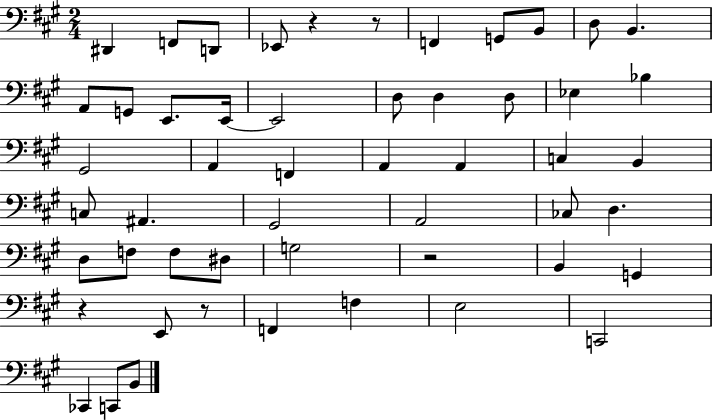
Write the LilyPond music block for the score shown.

{
  \clef bass
  \numericTimeSignature
  \time 2/4
  \key a \major
  dis,4 f,8 d,8 | ees,8 r4 r8 | f,4 g,8 b,8 | d8 b,4. | \break a,8 g,8 e,8. e,16~ | e,2 | d8 d4 d8 | ees4 bes4 | \break gis,2 | a,4 f,4 | a,4 a,4 | c4 b,4 | \break c8 ais,4. | gis,2 | a,2 | ces8 d4. | \break d8 f8 f8 dis8 | g2 | r2 | b,4 g,4 | \break r4 e,8 r8 | f,4 f4 | e2 | c,2 | \break ces,4 c,8 b,8 | \bar "|."
}